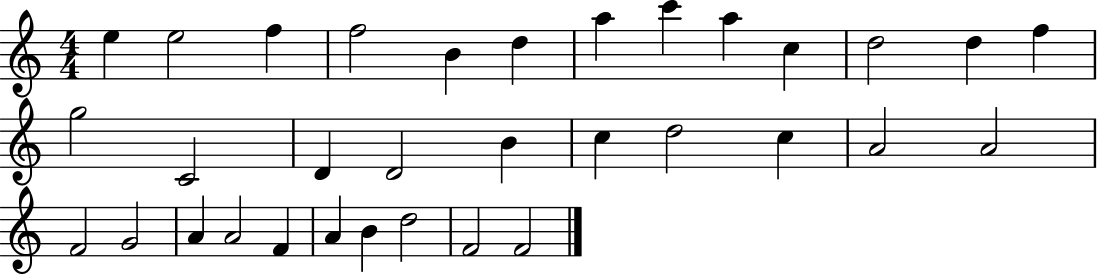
{
  \clef treble
  \numericTimeSignature
  \time 4/4
  \key c \major
  e''4 e''2 f''4 | f''2 b'4 d''4 | a''4 c'''4 a''4 c''4 | d''2 d''4 f''4 | \break g''2 c'2 | d'4 d'2 b'4 | c''4 d''2 c''4 | a'2 a'2 | \break f'2 g'2 | a'4 a'2 f'4 | a'4 b'4 d''2 | f'2 f'2 | \break \bar "|."
}